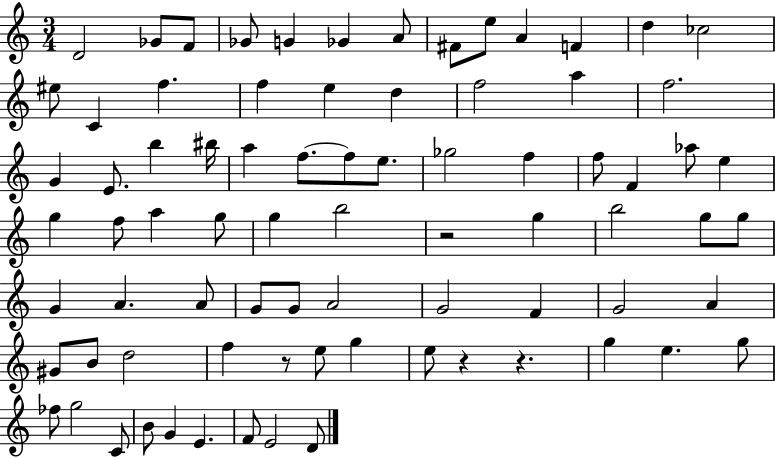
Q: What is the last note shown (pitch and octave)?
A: D4